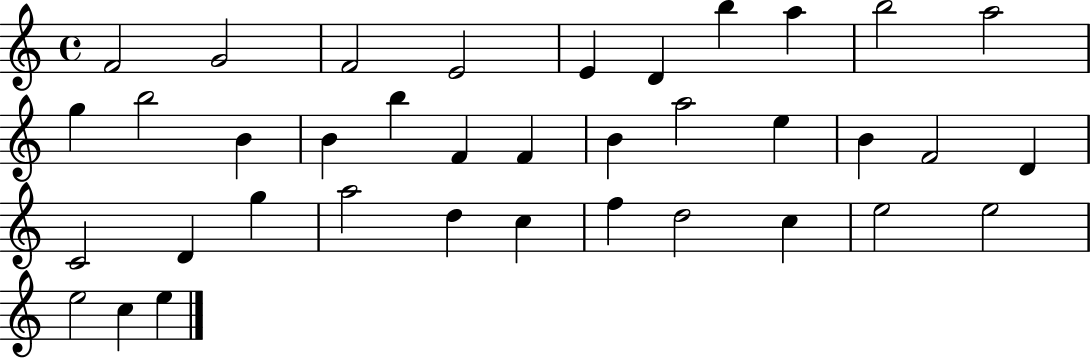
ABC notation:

X:1
T:
M:C
L:1/8
K:C
F4 G4 | F4 E4 | E2 D2 b2 a2 | b4 a4 |
g2 b4 B2 | B2 b2 F2 F2 | B2 a4 e2 | B2 F4 D2 |
C4 D2 g2 | a4 d2 c2 | f2 d4 c2 | e4 e4 |
e4 c2 e2 |]